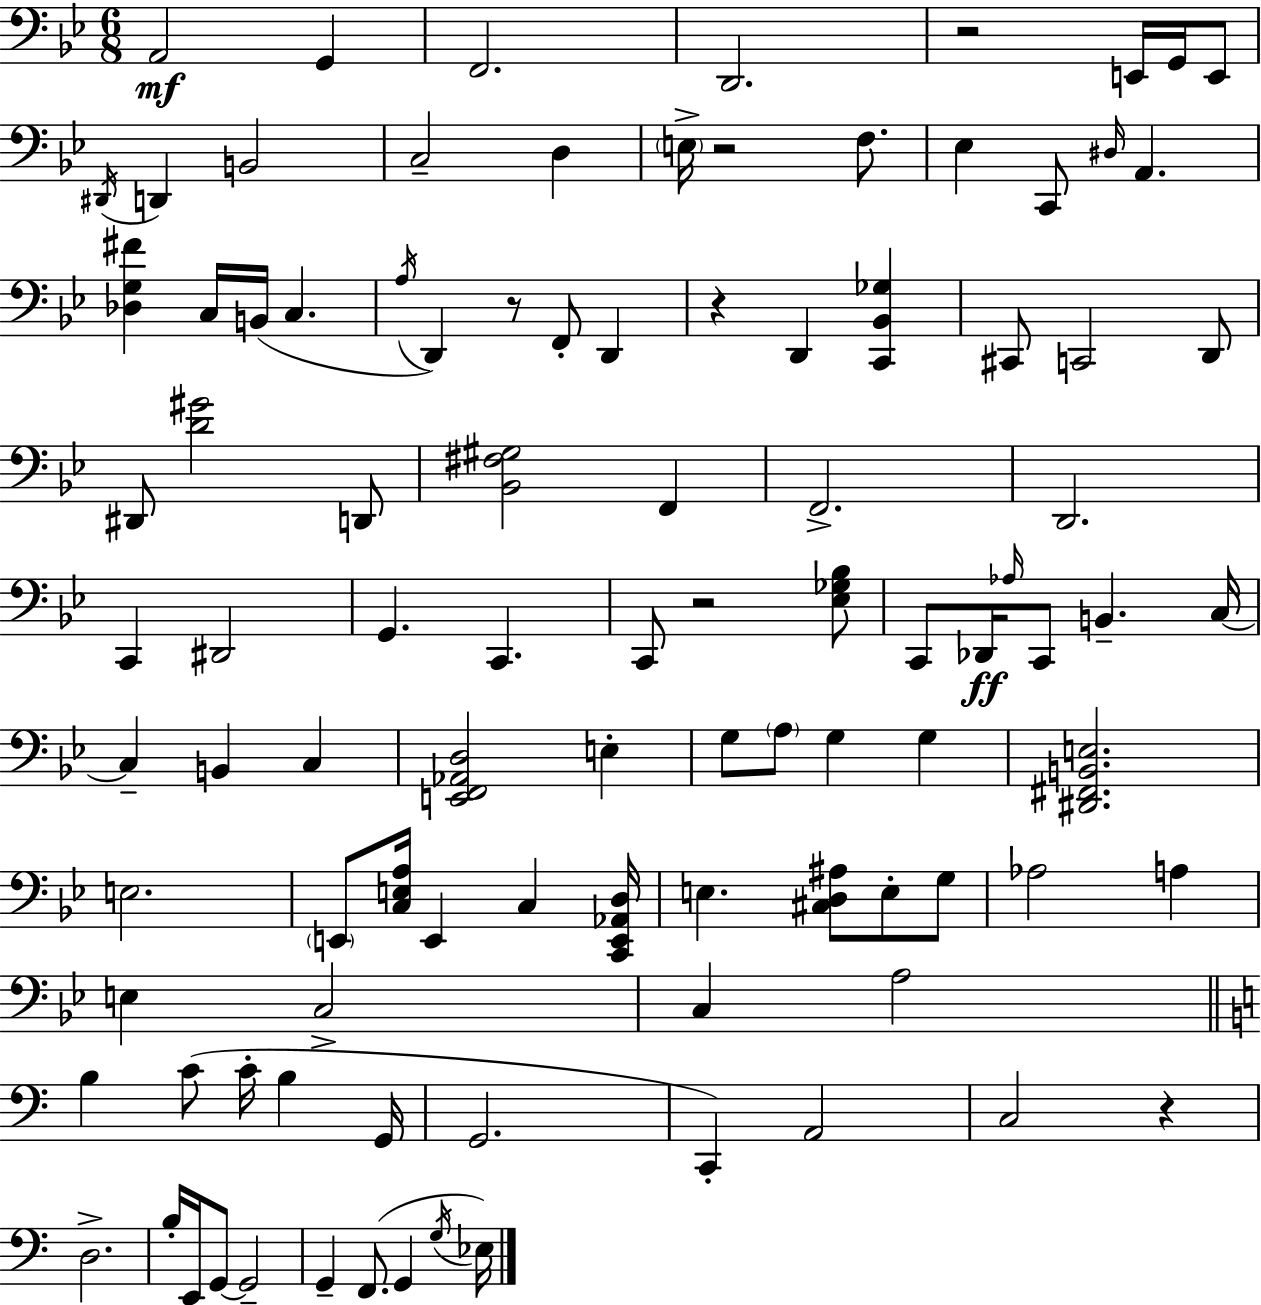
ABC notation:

X:1
T:
M:6/8
L:1/8
K:Gm clef=bass
!mf!A,,4 G,,2 | F,,6 | D,,6 | z4 =E,,/2 G,,/2 =E,, |
{/^D,,/2} =D,,2 =B,,4 | !tenuto!C,4 D,2 | !accent!=E,/2 z4 F,3/2 | E,2 C,, {^D,/2} A,,3 |
[_D,G,^F]2 C,/2 (=B,,/2 C,3 | {/A,/2} D,,2) z .F,, D,,2 | z2 D,,2 [C,,B,,_G,]2 | ^C,, =C,,4 D,, |
^D,, [=D^G]4 =D,, | [B,,^F,^G,]4 =F,,2 | !accent!F,,6 | D,,6 |
C,,2 ^D,,4 | G,,3 C,,3 | C,, z4 [E,_G,B,] | C,, !ff!_D,,/2 {_A,/2} C,, !tenuto!=B,,3 C,/2- |
!tenuto!C,2 =B,,2 C,2 | [=E,,F,,_A,,D,]4 .=E,2 | G, A, G,2 G,2 | [^D,,^F,,=B,,=E,]6 |
=E,6 | =E,, [C,=E,A,]/2 =E,,2 C,2 [C,,=E,,_A,,D,]/2 | =E,3 [^C,D,^A,] .=E, G, | _A,4 =A,2 |
=E,2 !accent!C,4 | C,2 A,4 ||
K:C clef=bass
B,2 (C .C/2 B,2 G,,/2 | G,,6 | .C,,2) A,,4 | C,4 z2 |
!accent!D,6 | .B,/2 E,,/2 G,,- !tenuto!G,,4 | !tenuto!G,,2 (F,,3/2 G,,2 {/G,/2} _E,/2) |]